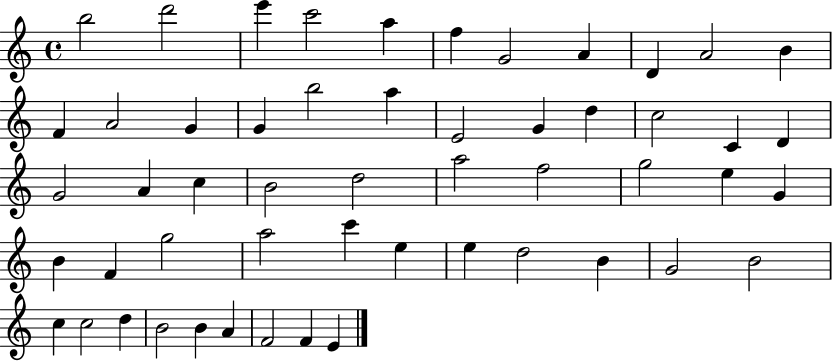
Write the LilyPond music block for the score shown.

{
  \clef treble
  \time 4/4
  \defaultTimeSignature
  \key c \major
  b''2 d'''2 | e'''4 c'''2 a''4 | f''4 g'2 a'4 | d'4 a'2 b'4 | \break f'4 a'2 g'4 | g'4 b''2 a''4 | e'2 g'4 d''4 | c''2 c'4 d'4 | \break g'2 a'4 c''4 | b'2 d''2 | a''2 f''2 | g''2 e''4 g'4 | \break b'4 f'4 g''2 | a''2 c'''4 e''4 | e''4 d''2 b'4 | g'2 b'2 | \break c''4 c''2 d''4 | b'2 b'4 a'4 | f'2 f'4 e'4 | \bar "|."
}